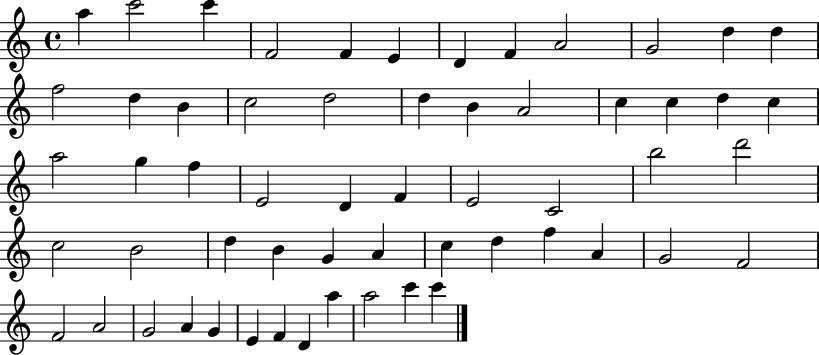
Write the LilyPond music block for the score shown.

{
  \clef treble
  \time 4/4
  \defaultTimeSignature
  \key c \major
  a''4 c'''2 c'''4 | f'2 f'4 e'4 | d'4 f'4 a'2 | g'2 d''4 d''4 | \break f''2 d''4 b'4 | c''2 d''2 | d''4 b'4 a'2 | c''4 c''4 d''4 c''4 | \break a''2 g''4 f''4 | e'2 d'4 f'4 | e'2 c'2 | b''2 d'''2 | \break c''2 b'2 | d''4 b'4 g'4 a'4 | c''4 d''4 f''4 a'4 | g'2 f'2 | \break f'2 a'2 | g'2 a'4 g'4 | e'4 f'4 d'4 a''4 | a''2 c'''4 c'''4 | \break \bar "|."
}